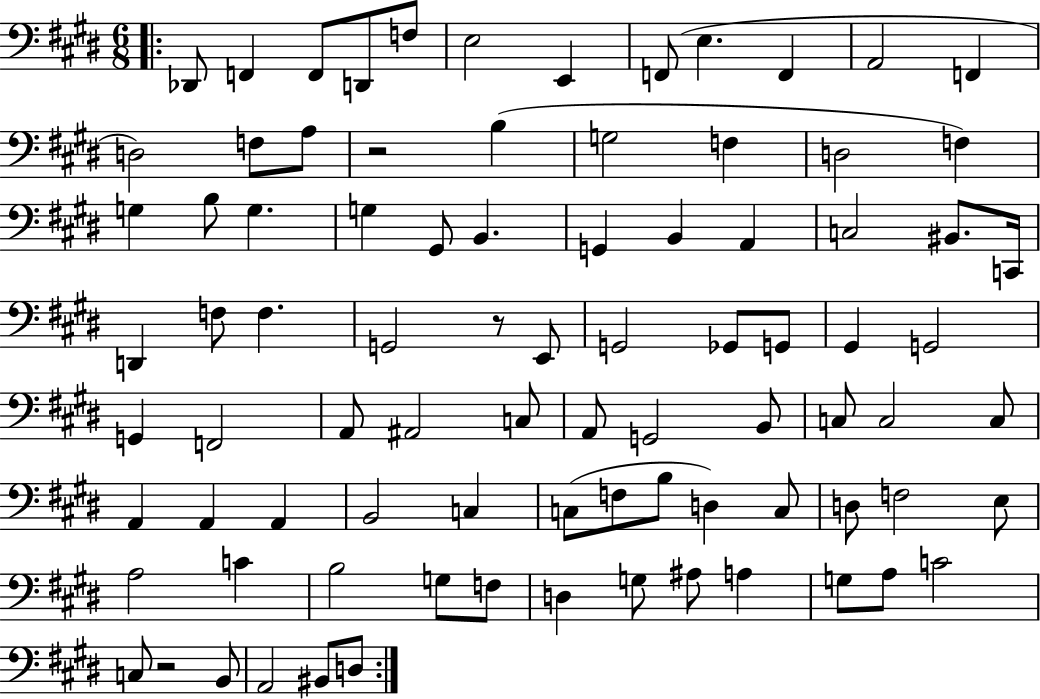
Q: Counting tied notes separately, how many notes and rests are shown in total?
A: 86